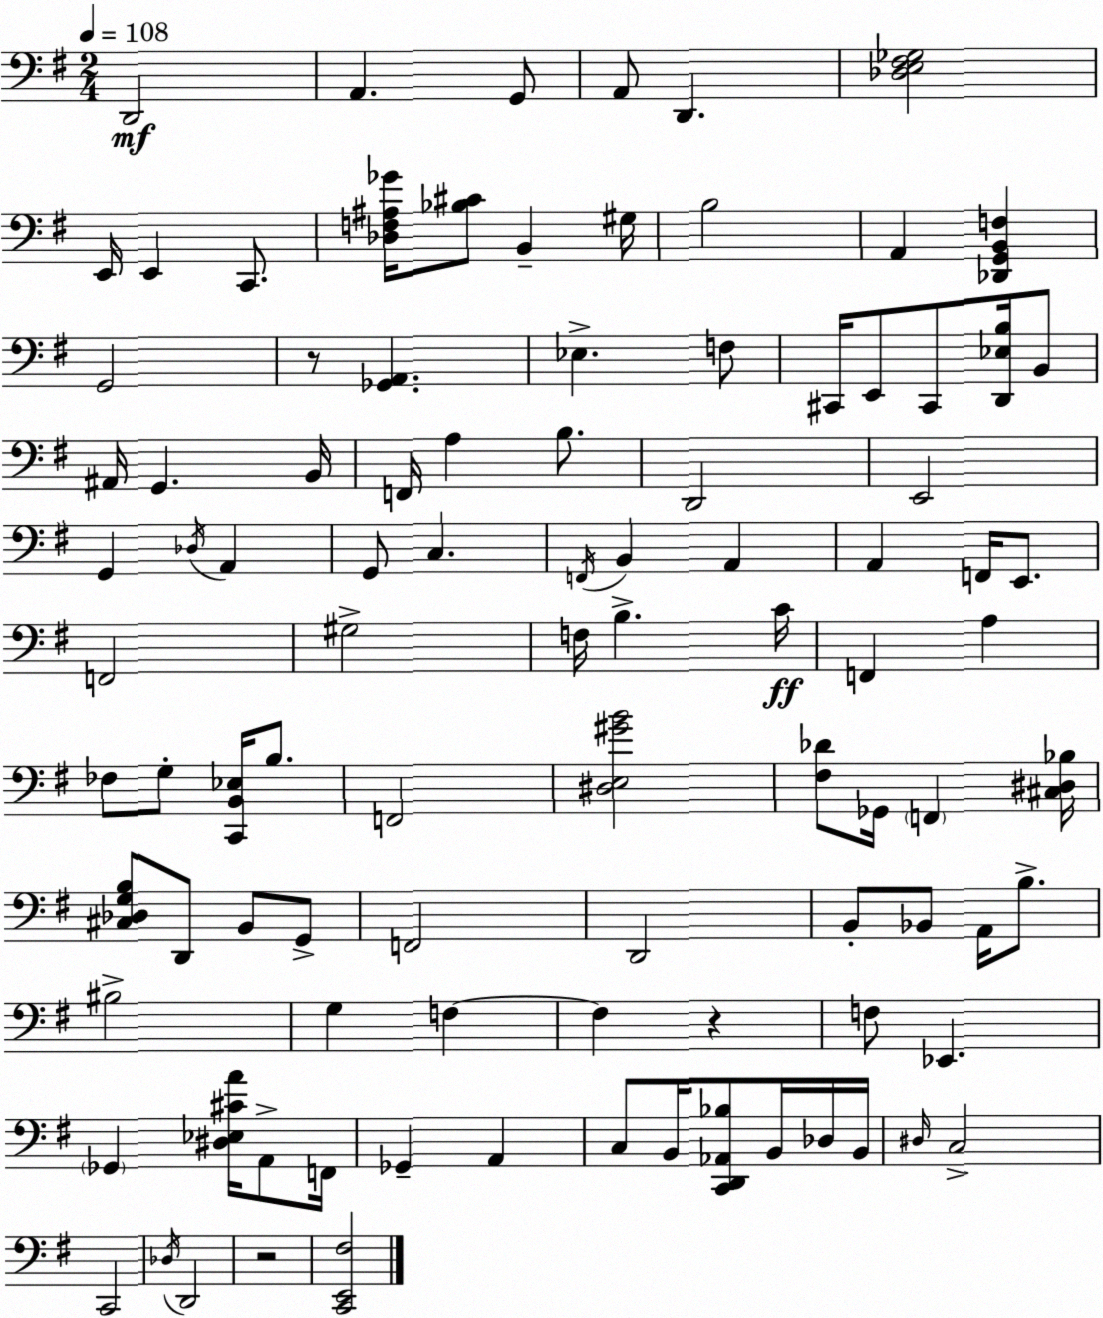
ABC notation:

X:1
T:
M:2/4
L:1/8
Q:1/4=108
K:Em clef=bass
!mf!D,,4 | A,,3 G,, | A,, D,,3 | [_D,E,F,_G,]4 |
E,,/2 E,,2 C,,3/2 | [_D,=F,^A,_G]/2 [_B,^C] !tenuto!=B,,2 ^G,/2 | B,4 | A,,2 [_D,,G,,B,,=F,]2 |
G,,4 | z [_G,,A,,]3 | !accent!_E,3 =F, | ^C,,/2 E,, ^C,, [D,,_E,B,]/2 B,, |
^A,,/2 G,,3 B,,/2 | =F,,/2 A,2 B,3/2 | D,,4 | E,,4 |
G,,2 {/_D,/2} A,,2 | G,, C,3 | {/=F,,/2} B,,2 A,,2 | A,,2 =F,,/2 E,,3/2 |
=F,,4 | !accent!^G,4 | =F,/2 !accent!B,3 !ff!C/2 | =F,,2 A,2 |
_F, .G, [C,,B,,_E,]/2 B,3/2 | =F,,4 | [^D,E,^GB]4 | [F,_D] _G,,/2 =F,,2 [^C,^D,_B,]/2 |
[^C,_D,G,B,] =D,, B,, !accent!G,, | =F,,4 | D,,4 | .B,, _B,, A,,/2 !accent!=B,3/2 |
!accent!^B,4 | G,2 =F,2- | =F,2 z2 | =F, _E,,3 |
_G,,2 [^D,_E,^CA]/2 !accent!A,, =F,,/2 | !tenuto!_G,,2 A,,2 | C, B,,/2 [C,,D,,_A,,_B,] =B,,/2 _D,/2 =B,,/2 | {^D,/2} !accent!C,4 |
C,,4 | {/_D,/2} =D,,4 | z4 | [C,,E,,F,]4 |]